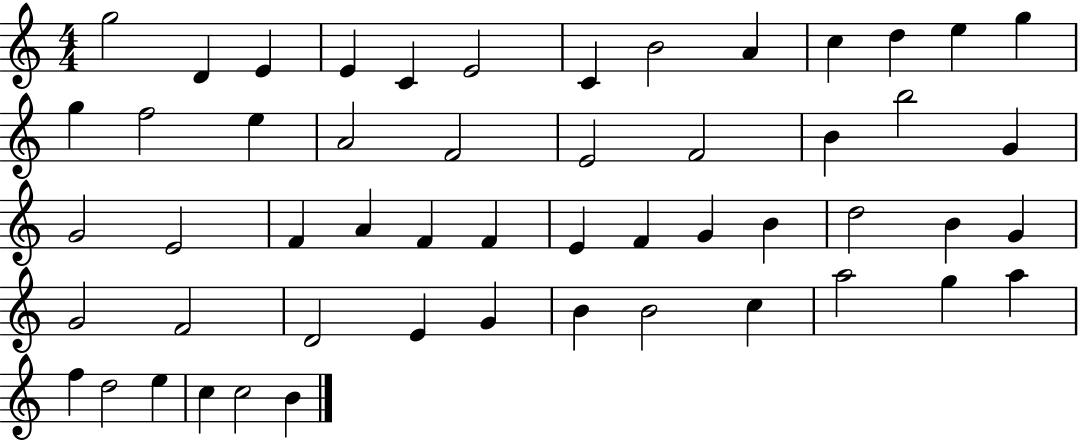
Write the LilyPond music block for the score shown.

{
  \clef treble
  \numericTimeSignature
  \time 4/4
  \key c \major
  g''2 d'4 e'4 | e'4 c'4 e'2 | c'4 b'2 a'4 | c''4 d''4 e''4 g''4 | \break g''4 f''2 e''4 | a'2 f'2 | e'2 f'2 | b'4 b''2 g'4 | \break g'2 e'2 | f'4 a'4 f'4 f'4 | e'4 f'4 g'4 b'4 | d''2 b'4 g'4 | \break g'2 f'2 | d'2 e'4 g'4 | b'4 b'2 c''4 | a''2 g''4 a''4 | \break f''4 d''2 e''4 | c''4 c''2 b'4 | \bar "|."
}